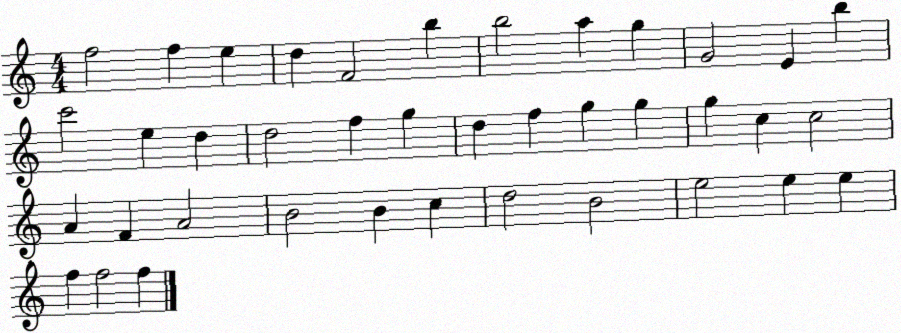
X:1
T:
M:4/4
L:1/8
K:C
f4 f2 e2 | d2 F4 b2 | b4 a2 g2 | G4 E2 b2 |
c'4 e2 d2 | d4 f2 g2 | d2 f2 g2 g2 | g2 c2 c4 |
A2 F2 A4 | B4 B2 c2 | d4 B4 | e4 e2 e2 |
f2 f4 f2 |]